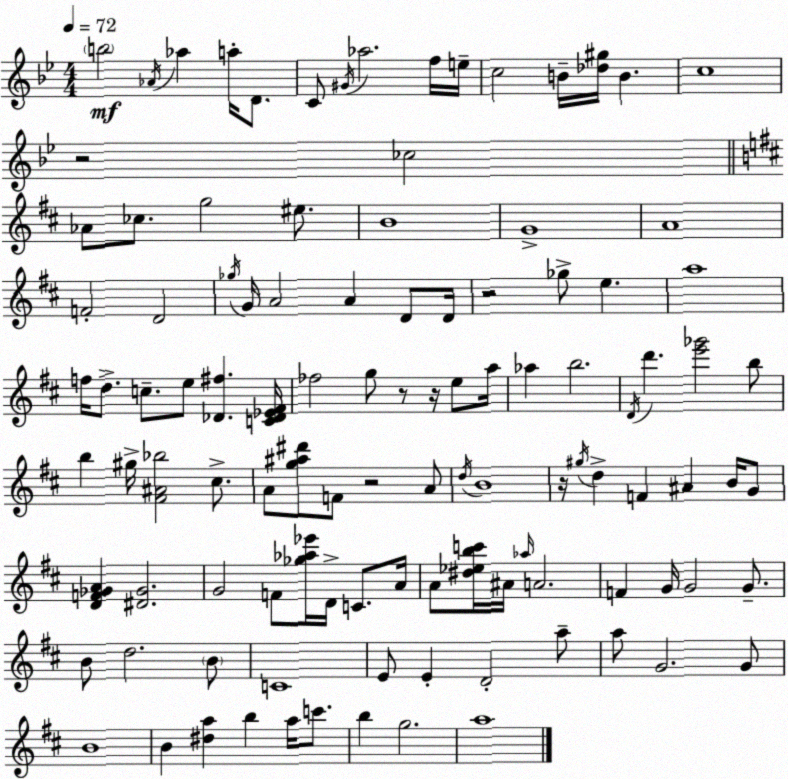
X:1
T:
M:4/4
L:1/8
Q:1/4=72
K:Bb
!mf!=b4 {/_A/2} _a2 .=a/2 D3/2 | C {/^G/2} _a6 f/2 !tenuto!=e/2 | c4 !tenuto!=B/2 [_d^g]/2 =B3 | c8 |
z4 _c4 ||
K:Bm
_A _c3/2 g4 ^e3/2 | B8 | !accent!G8 | A8 |
.=F4 D4 | {/_g/2} =G/2 A4 A2 D D/2 | z4 !accent!_g e3 | a8 |
=f/2 !accent!d3/2 !tenuto!=c3/2 e [_D^f]3 [=C_D_E^F]/2 | _f4 g z z/2 e a/2 | _a2 b6 | {/D/2} d'3 [e'_g']4 b |
b2 !accent!^g/2 [F^A_b]4 !accent!c3/2 | A [g^a^d'] =F z4 =A | {/d/2} B8 | z/2 {/^g/2} !accent!d2 =F2 ^A2 B/2 =G |
[D=F_GA]2 [^D_G]6 | G4 =F [_g_a_e']/2 !accent!D/2 =C3/2 =A/2 | A [^d_eb=c']/2 ^A/2 {_a/2} =A6 | =F2 G/2 G4 !tenuto!G3/2 |
B d6 B | =C8 | E .E2 .D4 !tenuto!a | a G6 G |
B8 | B2 [^da]2 b2 a/2 =c'3/2 | b2 g6 | a8 |]